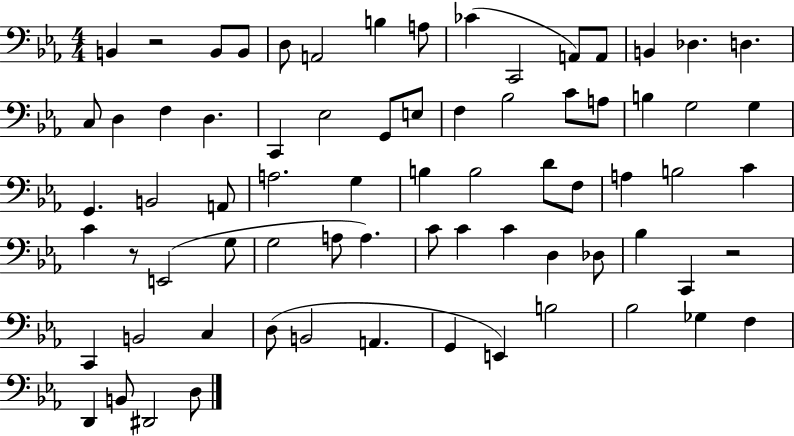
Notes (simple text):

B2/q R/h B2/e B2/e D3/e A2/h B3/q A3/e Cb4/q C2/h A2/e A2/e B2/q Db3/q. D3/q. C3/e D3/q F3/q D3/q. C2/q Eb3/h G2/e E3/e F3/q Bb3/h C4/e A3/e B3/q G3/h G3/q G2/q. B2/h A2/e A3/h. G3/q B3/q B3/h D4/e F3/e A3/q B3/h C4/q C4/q R/e E2/h G3/e G3/h A3/e A3/q. C4/e C4/q C4/q D3/q Db3/e Bb3/q C2/q R/h C2/q B2/h C3/q D3/e B2/h A2/q. G2/q E2/q B3/h Bb3/h Gb3/q F3/q D2/q B2/e D#2/h D3/e